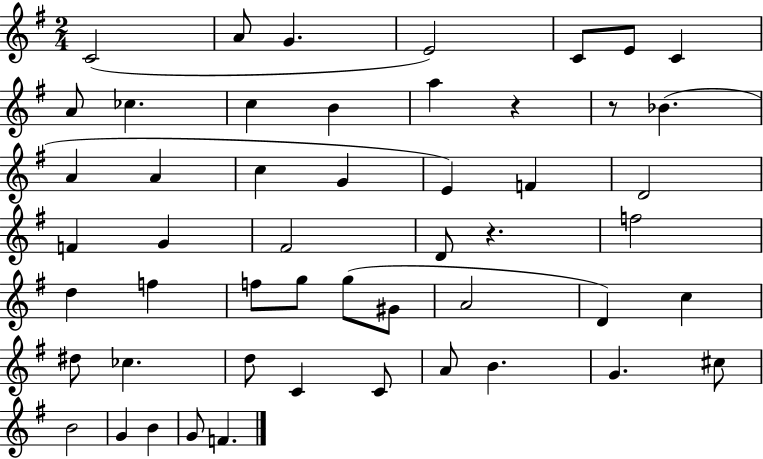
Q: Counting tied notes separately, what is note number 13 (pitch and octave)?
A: Bb4